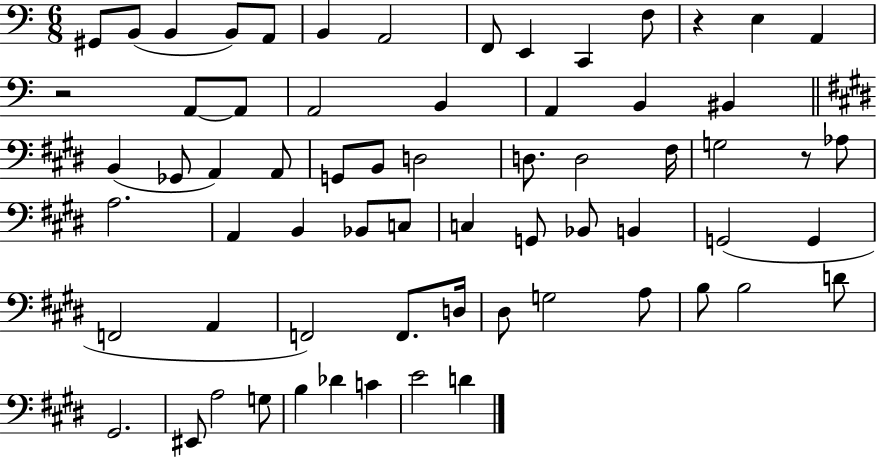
{
  \clef bass
  \numericTimeSignature
  \time 6/8
  \key c \major
  gis,8 b,8( b,4 b,8) a,8 | b,4 a,2 | f,8 e,4 c,4 f8 | r4 e4 a,4 | \break r2 a,8~ a,8 | a,2 b,4 | a,4 b,4 bis,4 | \bar "||" \break \key e \major b,4( ges,8 a,4) a,8 | g,8 b,8 d2 | d8. d2 fis16 | g2 r8 aes8 | \break a2. | a,4 b,4 bes,8 c8 | c4 g,8 bes,8 b,4 | g,2( g,4 | \break f,2 a,4 | f,2) f,8. d16 | dis8 g2 a8 | b8 b2 d'8 | \break gis,2. | eis,8 a2 g8 | b4 des'4 c'4 | e'2 d'4 | \break \bar "|."
}